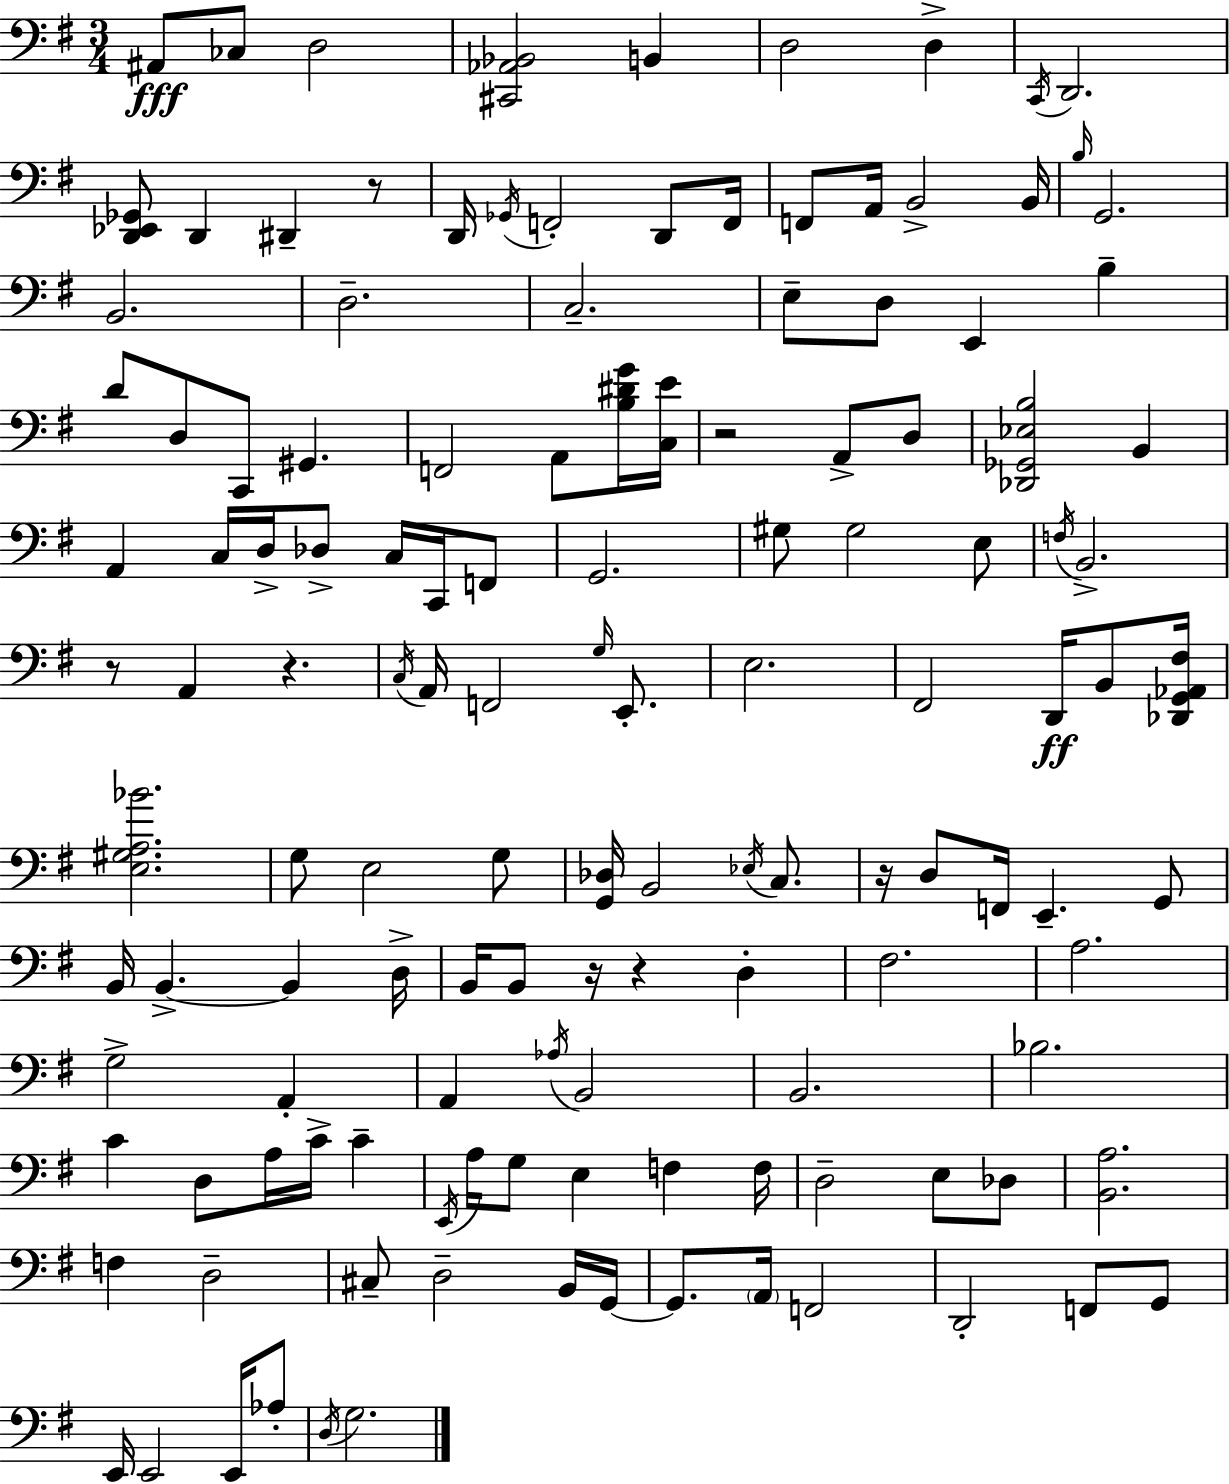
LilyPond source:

{
  \clef bass
  \numericTimeSignature
  \time 3/4
  \key g \major
  ais,8\fff ces8 d2 | <cis, aes, bes,>2 b,4 | d2 d4-> | \acciaccatura { c,16 } d,2. | \break <d, ees, ges,>8 d,4 dis,4-- r8 | d,16 \acciaccatura { ges,16 } f,2-. d,8 f,16 | f,8 a,16 b,2-> b,16 | \grace { b16 } g,2. | \break b,2. | d2.-- | c2.-- | e8-- d8 e,4 b4-- | \break d'8 d8 c,8 gis,4. | f,2 a,8 <b dis' g'>16 <c e'>16 | r2 a,8-> d8 | <des, ges, ees b>2 b,4 | \break a,4 c16 d16-> des8-> c16 c,16 f,8 | g,2. | gis8 gis2 e8 | \acciaccatura { f16 } b,2.-> | \break r8 a,4 r4. | \acciaccatura { c16 } a,16 f,2 \grace { g16 } e,8.-. | e2. | fis,2 d,16\ff b,8 <des, g, aes, fis>16 | \break <e gis a bes'>2. | g8 e2 g8 | <g, des>16 b,2 \acciaccatura { ees16 } c8. | r16 d8 f,16 e,4.-- g,8 | \break b,16 b,4.->~ b,4 d16-> | b,16 b,8 r16 r4 d4-. | fis2. | a2. | \break g2-> a,4-. | a,4 \acciaccatura { aes16 } b,2 | b,2. | bes2. | \break c'4 d8 a16 c'16-> c'4-- | \acciaccatura { e,16 } a16 g8 e4 f4 f16 | d2-- e8 des8 | <b, a>2. | \break f4 d2-- | cis8-- d2-- b,16 g,16~ | g,8. \parenthesize a,16 f,2 | d,2-. f,8 g,8 | \break e,16 e,2 e,16 aes8-. | \acciaccatura { d16 } g2. | \bar "|."
}